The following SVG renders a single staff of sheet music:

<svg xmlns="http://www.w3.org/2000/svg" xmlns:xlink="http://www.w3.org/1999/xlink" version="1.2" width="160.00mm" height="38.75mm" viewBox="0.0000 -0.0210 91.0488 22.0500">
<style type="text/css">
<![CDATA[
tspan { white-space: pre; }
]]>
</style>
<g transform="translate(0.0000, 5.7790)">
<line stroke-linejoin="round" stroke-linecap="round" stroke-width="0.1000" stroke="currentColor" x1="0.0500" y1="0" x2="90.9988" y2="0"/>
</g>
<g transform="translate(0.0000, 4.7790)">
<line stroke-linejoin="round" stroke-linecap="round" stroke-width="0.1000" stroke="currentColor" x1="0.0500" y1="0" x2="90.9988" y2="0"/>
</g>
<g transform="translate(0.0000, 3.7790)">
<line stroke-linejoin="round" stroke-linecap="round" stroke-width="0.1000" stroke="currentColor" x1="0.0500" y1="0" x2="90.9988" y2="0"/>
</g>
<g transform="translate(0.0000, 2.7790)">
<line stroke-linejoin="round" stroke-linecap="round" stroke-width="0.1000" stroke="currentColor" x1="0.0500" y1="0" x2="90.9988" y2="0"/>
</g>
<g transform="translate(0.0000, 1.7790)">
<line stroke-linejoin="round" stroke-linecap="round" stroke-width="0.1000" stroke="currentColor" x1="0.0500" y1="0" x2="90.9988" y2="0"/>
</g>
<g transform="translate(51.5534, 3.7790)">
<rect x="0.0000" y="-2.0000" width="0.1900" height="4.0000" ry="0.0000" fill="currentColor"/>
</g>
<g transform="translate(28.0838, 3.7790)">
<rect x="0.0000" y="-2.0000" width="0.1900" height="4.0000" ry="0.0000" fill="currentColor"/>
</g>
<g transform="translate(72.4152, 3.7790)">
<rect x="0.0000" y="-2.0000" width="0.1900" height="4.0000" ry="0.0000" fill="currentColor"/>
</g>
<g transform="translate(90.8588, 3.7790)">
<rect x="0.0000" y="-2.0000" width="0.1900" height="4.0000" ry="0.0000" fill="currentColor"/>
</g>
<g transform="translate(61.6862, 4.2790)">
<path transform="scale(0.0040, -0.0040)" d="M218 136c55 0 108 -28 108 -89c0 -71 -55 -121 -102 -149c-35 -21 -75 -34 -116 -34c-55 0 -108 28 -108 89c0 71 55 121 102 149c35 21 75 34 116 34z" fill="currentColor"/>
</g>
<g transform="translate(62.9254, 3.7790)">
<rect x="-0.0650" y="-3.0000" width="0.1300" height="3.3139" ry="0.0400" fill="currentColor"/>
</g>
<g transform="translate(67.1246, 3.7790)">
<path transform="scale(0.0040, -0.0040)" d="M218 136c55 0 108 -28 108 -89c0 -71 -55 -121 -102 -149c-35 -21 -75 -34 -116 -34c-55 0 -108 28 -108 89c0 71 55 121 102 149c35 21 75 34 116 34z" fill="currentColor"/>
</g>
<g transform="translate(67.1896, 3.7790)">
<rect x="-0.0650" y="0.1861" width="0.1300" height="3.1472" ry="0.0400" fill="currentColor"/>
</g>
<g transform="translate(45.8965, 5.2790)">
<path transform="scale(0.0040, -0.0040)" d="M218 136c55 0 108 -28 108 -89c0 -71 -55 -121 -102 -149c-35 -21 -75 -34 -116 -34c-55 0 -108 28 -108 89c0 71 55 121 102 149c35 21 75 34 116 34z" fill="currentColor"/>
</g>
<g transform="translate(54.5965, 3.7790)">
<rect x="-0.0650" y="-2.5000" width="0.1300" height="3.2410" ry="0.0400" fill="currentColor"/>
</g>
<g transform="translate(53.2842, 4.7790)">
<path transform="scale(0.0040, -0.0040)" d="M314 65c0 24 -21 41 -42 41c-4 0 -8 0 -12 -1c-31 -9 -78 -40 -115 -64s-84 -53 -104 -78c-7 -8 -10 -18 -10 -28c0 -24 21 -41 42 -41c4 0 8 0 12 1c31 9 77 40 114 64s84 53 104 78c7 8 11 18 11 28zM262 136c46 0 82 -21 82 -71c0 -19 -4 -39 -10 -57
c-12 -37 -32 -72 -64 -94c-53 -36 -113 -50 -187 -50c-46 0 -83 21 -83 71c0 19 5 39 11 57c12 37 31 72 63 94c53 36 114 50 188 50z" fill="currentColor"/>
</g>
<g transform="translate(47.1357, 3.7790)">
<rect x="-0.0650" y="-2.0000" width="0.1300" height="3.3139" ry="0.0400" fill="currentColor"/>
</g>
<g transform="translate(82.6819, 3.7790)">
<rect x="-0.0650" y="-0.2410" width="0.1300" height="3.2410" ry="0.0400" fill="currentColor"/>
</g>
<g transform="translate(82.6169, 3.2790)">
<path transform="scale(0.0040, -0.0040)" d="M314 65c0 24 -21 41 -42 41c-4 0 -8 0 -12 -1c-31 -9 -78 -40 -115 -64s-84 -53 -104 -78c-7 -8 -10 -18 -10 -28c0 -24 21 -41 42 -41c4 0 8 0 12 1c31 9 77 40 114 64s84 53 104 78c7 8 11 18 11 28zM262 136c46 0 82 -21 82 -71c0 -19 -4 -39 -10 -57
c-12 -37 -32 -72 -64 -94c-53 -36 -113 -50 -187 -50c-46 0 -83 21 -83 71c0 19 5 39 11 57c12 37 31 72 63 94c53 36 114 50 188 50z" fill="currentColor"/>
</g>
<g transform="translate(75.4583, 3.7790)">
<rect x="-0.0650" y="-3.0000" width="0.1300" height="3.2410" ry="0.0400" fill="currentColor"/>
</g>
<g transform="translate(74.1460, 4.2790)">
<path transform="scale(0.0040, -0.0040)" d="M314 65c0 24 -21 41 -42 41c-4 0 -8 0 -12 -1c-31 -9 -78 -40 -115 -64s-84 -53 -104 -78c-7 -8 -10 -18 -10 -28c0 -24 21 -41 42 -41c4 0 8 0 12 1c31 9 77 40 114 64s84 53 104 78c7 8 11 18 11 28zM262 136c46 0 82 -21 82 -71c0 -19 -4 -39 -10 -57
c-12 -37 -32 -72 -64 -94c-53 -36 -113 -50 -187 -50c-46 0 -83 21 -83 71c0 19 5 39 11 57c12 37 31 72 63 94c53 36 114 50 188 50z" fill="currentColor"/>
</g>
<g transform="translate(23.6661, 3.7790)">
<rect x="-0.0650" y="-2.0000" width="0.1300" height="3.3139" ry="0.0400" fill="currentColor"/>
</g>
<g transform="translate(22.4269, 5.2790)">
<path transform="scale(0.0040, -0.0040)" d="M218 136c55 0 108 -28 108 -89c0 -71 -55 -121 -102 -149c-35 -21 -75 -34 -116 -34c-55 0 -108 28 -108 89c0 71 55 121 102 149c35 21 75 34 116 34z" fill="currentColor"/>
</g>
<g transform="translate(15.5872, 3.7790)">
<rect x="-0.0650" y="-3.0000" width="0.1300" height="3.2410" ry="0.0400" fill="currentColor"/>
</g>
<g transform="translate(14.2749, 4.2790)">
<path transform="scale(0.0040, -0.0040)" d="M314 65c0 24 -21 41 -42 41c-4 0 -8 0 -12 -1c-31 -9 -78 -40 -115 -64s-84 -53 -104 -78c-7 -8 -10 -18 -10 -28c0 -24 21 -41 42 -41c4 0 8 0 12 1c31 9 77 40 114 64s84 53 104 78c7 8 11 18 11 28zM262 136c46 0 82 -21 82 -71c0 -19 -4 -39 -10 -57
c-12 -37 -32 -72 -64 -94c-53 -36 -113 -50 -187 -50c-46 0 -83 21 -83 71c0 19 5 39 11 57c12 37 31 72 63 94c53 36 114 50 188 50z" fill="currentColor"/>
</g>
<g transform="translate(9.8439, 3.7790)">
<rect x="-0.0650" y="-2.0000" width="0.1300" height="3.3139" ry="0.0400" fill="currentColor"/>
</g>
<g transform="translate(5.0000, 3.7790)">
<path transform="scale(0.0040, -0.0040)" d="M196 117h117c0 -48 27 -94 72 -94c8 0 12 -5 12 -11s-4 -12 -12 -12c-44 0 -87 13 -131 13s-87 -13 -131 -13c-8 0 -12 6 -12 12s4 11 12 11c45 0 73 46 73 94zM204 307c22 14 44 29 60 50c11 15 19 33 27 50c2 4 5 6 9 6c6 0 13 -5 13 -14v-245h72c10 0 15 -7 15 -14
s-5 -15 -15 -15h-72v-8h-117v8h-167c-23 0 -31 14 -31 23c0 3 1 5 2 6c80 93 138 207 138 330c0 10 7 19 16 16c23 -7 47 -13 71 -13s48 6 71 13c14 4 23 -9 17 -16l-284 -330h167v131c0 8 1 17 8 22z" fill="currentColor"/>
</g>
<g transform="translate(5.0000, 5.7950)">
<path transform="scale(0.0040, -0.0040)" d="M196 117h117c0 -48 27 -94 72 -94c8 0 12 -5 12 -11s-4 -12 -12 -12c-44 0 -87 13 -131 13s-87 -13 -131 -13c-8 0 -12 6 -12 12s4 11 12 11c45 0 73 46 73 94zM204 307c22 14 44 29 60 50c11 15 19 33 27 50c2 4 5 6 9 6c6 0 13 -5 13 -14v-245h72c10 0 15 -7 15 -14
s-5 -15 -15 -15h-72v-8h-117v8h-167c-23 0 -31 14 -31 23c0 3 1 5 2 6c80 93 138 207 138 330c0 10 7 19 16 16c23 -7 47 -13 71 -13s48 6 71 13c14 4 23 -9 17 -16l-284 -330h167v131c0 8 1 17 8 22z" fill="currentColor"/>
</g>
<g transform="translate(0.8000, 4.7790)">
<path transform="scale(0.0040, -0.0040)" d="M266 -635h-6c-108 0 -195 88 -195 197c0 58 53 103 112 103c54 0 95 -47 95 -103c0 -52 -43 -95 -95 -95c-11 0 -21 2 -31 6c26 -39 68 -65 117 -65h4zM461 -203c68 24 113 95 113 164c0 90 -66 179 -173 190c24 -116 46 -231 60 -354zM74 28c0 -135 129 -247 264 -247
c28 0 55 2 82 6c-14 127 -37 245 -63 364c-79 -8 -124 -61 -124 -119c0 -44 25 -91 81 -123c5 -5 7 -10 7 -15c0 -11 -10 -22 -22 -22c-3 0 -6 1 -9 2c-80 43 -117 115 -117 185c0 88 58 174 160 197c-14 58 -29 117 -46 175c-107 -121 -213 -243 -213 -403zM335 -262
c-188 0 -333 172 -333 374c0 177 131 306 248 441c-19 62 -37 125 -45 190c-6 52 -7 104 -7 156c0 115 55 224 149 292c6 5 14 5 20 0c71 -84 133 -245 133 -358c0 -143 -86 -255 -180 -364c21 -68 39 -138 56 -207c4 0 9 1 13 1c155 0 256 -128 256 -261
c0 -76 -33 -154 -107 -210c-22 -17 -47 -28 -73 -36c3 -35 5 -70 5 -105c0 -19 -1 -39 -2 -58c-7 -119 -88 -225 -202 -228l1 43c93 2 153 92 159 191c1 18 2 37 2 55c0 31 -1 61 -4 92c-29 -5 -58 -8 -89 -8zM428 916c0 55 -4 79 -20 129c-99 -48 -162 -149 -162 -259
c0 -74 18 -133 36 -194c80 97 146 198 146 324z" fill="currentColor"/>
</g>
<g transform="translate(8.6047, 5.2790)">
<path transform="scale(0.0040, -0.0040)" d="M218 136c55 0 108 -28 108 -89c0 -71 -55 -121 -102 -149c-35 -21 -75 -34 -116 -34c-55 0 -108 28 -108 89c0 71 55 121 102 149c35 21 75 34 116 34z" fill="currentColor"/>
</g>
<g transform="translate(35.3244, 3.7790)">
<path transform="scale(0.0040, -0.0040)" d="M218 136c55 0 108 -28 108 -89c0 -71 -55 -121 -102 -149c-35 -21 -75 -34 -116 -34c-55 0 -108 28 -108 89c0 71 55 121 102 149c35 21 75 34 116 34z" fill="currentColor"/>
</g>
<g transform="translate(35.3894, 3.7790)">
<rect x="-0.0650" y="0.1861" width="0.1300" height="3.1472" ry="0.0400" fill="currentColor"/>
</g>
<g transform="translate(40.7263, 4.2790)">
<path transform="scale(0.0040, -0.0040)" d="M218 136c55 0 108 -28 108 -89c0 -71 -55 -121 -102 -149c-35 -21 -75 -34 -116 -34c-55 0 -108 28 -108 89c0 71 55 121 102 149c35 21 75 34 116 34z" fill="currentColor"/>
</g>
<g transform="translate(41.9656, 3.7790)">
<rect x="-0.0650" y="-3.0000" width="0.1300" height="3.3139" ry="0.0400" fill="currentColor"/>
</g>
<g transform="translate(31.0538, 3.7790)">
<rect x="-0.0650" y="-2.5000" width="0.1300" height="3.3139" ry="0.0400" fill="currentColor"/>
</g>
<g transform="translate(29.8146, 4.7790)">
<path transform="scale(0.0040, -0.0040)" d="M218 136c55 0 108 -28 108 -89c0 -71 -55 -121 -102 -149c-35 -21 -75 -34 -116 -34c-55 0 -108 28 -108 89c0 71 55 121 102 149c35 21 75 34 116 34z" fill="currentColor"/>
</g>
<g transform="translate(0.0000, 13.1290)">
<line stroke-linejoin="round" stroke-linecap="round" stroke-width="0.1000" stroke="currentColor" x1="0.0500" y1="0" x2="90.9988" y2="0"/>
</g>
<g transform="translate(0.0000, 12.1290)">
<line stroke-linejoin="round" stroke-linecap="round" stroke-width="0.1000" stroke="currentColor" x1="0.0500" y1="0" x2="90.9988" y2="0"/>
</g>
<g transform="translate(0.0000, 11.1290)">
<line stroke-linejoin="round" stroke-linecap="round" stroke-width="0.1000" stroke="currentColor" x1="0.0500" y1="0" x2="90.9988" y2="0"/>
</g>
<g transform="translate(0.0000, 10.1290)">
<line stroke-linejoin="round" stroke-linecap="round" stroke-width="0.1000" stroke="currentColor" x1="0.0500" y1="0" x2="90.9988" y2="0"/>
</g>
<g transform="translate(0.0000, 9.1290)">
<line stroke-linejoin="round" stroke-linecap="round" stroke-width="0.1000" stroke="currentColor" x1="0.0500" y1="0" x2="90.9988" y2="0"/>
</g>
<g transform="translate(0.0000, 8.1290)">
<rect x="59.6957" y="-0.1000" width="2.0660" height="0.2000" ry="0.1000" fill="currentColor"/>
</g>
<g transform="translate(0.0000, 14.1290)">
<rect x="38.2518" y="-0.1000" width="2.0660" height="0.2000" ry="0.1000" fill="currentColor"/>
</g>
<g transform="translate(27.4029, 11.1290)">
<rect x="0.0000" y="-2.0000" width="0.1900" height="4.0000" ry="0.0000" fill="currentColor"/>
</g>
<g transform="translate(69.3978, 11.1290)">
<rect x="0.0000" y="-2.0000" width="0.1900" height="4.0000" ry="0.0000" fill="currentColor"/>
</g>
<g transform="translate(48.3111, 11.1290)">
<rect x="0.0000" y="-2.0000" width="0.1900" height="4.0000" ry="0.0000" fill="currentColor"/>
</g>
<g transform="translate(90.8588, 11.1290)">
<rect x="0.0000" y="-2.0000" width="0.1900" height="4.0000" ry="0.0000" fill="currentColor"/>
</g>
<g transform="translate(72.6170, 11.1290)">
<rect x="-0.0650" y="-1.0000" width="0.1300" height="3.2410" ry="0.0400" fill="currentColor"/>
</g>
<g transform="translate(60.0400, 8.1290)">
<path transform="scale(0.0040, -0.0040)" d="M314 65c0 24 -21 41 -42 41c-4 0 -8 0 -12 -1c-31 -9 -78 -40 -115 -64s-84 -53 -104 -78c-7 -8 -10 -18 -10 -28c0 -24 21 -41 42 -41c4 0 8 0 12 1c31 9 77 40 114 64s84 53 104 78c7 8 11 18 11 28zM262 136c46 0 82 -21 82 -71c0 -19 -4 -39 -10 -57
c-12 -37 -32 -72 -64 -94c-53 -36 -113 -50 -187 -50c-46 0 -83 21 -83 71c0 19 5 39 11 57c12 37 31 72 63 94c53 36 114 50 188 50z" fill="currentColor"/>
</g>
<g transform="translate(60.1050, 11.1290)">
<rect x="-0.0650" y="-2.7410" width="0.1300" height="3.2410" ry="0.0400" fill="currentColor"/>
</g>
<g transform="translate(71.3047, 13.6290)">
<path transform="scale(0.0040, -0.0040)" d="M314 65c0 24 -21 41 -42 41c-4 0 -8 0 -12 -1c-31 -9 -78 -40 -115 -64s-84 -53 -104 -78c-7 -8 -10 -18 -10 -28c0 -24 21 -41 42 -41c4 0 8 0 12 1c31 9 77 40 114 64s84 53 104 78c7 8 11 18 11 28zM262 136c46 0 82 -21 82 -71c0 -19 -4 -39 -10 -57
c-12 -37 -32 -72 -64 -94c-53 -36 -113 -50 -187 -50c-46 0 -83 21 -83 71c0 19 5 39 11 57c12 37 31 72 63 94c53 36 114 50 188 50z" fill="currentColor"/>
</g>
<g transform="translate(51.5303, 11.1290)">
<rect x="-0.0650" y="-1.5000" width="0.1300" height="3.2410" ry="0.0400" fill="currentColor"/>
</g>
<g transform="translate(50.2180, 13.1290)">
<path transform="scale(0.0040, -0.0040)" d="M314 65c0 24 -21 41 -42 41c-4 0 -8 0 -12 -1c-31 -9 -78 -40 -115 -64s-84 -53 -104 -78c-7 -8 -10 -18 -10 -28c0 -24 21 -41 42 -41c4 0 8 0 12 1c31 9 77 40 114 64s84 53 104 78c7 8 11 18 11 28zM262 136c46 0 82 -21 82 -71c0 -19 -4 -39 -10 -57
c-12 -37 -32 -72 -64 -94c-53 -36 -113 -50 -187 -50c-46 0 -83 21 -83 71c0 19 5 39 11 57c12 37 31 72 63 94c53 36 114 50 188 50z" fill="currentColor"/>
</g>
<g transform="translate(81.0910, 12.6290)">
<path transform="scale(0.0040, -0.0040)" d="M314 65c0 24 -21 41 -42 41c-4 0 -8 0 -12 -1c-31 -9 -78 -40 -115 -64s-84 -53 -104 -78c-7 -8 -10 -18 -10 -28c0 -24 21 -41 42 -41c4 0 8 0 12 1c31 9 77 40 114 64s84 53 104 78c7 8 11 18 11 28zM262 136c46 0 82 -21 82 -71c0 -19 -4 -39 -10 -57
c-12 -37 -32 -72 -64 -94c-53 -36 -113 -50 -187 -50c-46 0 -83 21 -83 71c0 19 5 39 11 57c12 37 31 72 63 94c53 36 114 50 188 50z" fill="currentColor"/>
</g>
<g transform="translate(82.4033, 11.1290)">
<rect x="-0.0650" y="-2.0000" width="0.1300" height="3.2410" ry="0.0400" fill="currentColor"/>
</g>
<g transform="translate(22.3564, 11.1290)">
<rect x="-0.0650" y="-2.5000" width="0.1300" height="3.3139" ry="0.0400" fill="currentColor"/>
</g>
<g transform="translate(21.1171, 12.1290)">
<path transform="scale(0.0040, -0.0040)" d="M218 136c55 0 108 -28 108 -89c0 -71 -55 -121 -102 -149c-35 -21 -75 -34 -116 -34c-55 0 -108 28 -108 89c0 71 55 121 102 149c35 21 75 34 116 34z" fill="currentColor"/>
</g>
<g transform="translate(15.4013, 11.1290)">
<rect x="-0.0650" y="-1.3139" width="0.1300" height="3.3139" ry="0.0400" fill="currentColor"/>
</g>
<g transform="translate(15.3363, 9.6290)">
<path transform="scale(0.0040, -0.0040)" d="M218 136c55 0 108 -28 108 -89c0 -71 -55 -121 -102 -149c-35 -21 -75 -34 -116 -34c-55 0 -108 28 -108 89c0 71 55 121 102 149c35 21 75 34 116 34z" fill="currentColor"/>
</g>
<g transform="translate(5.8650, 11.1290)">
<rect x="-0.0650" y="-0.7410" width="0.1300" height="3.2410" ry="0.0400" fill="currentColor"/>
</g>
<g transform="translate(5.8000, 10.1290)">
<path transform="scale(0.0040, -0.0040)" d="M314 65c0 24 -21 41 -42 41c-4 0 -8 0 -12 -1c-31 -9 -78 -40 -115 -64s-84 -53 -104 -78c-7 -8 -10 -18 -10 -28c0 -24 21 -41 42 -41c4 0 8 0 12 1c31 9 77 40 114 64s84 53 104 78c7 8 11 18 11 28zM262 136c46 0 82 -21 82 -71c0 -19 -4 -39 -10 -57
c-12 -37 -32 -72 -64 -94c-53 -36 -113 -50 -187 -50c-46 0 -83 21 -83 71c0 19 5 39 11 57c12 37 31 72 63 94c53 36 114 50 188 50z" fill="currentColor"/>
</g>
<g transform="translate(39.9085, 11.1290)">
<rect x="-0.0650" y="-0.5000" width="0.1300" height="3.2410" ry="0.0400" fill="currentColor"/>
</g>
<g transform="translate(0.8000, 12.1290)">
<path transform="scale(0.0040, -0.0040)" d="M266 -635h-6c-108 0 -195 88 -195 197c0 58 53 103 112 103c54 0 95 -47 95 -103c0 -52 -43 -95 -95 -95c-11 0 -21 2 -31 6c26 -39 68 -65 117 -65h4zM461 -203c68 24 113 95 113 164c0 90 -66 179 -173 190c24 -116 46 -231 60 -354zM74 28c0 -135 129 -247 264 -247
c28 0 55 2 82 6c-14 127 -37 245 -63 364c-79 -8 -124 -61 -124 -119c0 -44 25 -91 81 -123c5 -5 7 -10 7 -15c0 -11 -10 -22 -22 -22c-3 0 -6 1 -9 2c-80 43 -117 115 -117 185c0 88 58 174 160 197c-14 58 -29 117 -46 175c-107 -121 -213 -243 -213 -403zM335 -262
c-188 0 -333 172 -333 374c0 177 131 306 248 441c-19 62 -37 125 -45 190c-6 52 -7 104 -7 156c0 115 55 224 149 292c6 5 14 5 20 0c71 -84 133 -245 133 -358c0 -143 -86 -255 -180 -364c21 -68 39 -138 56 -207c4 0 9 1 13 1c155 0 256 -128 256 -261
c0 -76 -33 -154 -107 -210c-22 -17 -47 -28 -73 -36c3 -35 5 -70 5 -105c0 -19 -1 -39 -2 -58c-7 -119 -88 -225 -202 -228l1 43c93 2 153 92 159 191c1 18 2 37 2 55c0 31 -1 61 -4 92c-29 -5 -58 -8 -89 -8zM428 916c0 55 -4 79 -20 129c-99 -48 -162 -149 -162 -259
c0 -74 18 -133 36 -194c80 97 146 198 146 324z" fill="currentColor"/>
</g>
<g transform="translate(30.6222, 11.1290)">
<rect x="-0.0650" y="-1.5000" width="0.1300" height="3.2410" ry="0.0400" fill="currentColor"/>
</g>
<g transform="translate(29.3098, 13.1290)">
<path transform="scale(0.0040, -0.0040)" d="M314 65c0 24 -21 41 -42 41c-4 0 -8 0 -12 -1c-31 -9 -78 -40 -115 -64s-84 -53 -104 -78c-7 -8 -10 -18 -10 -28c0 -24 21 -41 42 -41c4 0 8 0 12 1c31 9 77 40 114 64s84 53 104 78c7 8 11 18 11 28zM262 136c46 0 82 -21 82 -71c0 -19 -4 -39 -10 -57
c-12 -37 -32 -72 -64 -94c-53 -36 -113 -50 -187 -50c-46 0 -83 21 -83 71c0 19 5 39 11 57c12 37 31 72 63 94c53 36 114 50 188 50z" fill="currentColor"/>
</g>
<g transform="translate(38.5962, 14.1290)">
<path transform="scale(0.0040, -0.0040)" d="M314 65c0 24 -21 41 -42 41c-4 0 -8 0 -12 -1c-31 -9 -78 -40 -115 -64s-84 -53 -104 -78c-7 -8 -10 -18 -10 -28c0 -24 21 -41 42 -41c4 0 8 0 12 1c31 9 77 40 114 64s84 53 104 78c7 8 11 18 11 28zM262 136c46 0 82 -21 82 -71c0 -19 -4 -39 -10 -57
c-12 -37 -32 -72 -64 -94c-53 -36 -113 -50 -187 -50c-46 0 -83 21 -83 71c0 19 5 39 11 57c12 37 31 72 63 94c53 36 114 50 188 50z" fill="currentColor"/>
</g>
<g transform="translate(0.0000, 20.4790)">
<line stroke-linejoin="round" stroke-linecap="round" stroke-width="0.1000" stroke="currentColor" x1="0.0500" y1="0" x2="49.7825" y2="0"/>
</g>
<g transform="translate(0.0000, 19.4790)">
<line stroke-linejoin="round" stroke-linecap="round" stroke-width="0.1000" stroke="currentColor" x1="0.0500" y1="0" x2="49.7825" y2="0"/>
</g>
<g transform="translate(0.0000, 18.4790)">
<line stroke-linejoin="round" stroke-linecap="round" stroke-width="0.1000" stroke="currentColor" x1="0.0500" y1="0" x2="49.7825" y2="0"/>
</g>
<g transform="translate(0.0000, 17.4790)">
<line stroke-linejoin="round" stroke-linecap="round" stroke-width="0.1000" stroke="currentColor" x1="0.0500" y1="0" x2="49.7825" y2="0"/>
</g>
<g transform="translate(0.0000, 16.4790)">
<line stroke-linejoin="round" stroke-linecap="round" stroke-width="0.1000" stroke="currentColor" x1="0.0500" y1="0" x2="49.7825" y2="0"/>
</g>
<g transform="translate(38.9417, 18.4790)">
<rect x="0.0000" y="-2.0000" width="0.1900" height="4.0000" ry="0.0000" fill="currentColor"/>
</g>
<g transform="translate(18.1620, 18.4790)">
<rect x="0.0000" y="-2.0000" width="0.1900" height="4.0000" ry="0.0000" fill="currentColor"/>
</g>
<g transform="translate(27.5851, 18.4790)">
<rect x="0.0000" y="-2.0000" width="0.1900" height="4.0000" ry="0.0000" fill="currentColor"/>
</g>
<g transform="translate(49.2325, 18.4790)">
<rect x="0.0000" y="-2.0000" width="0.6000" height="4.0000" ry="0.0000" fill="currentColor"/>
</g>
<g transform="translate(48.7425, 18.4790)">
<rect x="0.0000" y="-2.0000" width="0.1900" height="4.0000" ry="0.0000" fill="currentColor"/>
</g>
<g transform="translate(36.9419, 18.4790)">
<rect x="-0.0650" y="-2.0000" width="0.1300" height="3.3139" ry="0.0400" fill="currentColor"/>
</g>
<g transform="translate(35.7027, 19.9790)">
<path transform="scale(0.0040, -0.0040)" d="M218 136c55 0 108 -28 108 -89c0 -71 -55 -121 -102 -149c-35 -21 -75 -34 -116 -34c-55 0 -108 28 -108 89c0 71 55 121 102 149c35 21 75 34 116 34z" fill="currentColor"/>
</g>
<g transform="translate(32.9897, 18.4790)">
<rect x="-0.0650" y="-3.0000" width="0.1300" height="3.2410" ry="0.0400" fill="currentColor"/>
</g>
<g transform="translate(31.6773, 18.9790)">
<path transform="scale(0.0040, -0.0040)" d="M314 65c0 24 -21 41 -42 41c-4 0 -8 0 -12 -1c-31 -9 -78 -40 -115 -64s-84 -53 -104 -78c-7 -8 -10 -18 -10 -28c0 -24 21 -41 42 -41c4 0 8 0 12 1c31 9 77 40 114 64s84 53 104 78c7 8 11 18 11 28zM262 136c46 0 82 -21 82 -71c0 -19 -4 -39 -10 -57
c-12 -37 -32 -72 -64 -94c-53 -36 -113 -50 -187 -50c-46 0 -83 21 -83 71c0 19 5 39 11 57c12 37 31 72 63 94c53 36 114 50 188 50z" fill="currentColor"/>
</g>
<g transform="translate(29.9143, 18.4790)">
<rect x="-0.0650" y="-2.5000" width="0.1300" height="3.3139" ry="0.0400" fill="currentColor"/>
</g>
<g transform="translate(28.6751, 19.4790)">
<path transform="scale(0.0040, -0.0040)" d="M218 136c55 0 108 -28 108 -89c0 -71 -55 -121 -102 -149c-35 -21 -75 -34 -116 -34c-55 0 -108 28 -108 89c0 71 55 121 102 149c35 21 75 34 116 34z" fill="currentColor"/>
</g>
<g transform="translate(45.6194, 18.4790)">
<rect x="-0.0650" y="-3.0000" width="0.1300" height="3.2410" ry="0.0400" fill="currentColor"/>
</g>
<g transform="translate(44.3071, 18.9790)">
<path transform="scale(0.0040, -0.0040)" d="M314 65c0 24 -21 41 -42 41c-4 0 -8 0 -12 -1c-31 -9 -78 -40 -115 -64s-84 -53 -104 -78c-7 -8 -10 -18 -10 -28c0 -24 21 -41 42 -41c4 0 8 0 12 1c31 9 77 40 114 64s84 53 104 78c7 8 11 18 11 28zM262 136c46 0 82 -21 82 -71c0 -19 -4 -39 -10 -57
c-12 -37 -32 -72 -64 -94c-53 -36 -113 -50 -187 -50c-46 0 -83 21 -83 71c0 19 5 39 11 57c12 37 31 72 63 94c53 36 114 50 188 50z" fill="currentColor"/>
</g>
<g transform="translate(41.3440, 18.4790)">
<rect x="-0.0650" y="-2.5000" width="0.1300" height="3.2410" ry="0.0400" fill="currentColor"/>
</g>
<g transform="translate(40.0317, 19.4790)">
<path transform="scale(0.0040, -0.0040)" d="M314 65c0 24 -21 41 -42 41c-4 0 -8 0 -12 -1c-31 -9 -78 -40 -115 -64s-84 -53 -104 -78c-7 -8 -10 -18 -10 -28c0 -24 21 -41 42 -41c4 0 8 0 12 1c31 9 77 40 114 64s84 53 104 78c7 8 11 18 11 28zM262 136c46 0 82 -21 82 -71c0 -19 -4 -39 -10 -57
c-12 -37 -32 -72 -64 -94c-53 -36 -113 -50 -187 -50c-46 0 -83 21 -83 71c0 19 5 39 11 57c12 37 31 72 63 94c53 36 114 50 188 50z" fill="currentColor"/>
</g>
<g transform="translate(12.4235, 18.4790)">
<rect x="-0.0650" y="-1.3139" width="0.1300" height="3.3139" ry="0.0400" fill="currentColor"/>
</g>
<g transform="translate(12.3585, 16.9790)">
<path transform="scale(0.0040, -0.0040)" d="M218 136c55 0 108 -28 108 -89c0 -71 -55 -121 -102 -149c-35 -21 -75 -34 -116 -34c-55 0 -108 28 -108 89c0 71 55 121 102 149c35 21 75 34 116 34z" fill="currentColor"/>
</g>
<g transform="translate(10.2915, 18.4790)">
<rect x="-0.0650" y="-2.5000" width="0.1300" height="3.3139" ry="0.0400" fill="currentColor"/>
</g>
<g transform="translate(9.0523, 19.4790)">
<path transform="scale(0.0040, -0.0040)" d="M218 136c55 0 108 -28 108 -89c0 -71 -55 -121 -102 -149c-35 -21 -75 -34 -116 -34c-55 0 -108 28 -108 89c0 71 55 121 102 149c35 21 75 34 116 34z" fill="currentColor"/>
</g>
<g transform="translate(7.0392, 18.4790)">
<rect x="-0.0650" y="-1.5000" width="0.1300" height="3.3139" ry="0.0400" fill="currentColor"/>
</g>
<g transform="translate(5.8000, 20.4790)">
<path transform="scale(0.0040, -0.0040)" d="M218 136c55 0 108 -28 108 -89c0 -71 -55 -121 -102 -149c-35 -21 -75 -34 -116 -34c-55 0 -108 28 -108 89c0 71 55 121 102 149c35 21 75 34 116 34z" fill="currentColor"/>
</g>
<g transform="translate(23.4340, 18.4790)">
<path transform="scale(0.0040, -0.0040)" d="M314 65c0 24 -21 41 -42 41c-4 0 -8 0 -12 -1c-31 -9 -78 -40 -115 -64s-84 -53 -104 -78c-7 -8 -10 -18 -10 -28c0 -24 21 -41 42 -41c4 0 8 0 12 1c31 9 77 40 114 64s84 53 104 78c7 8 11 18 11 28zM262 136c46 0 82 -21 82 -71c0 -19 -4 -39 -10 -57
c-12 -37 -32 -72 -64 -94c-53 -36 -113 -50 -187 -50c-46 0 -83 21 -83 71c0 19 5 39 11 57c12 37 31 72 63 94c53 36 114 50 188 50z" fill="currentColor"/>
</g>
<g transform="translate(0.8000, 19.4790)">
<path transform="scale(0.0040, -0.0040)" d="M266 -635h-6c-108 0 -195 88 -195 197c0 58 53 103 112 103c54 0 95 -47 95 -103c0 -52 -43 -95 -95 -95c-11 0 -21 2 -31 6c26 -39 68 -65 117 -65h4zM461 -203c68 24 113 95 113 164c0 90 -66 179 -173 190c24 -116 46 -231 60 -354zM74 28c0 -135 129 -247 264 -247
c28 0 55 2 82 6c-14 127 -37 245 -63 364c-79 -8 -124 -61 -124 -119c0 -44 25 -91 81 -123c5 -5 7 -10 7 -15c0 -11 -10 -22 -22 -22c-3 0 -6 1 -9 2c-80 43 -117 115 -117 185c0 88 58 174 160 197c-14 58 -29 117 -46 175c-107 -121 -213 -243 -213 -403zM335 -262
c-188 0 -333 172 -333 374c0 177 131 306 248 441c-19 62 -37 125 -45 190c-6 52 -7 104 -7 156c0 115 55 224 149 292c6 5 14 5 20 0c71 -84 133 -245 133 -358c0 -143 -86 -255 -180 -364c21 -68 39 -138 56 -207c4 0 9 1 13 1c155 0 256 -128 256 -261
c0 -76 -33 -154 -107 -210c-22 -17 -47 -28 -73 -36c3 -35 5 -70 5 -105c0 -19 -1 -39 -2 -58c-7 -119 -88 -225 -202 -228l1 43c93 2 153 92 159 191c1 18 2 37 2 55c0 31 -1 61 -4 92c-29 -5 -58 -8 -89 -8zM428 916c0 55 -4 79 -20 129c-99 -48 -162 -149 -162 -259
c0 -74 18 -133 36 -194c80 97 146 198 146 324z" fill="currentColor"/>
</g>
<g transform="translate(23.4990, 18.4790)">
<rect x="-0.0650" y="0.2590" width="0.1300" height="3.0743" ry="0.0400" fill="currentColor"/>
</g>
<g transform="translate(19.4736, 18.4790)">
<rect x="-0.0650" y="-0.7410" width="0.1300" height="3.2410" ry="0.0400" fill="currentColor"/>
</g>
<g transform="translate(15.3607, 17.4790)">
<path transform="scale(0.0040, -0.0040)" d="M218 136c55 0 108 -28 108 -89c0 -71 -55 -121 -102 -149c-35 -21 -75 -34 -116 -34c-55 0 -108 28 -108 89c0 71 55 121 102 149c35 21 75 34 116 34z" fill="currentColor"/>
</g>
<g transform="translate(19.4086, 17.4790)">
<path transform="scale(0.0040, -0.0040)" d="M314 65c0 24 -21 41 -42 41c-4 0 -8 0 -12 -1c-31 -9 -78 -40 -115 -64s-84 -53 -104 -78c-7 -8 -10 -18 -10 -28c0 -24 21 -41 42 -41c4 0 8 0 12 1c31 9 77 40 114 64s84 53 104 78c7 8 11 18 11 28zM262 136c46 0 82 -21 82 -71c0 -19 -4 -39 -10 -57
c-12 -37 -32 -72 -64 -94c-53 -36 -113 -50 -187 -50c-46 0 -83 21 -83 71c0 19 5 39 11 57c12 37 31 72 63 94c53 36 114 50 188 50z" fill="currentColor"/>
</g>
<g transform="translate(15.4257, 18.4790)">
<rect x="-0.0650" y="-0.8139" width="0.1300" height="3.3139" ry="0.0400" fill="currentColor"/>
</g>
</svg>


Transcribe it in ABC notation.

X:1
T:
M:4/4
L:1/8
K:C
F2 A4 F2 | G2 B2 A2 F2 | G4 A2 B2 | A4 c4 |
d4 e2 G2 | E4 C4 | E4 a4 | D4 F4 |
E2 G2 e2 d2 | d4 B4 | G2 A4 F2 | G4 A4 |]